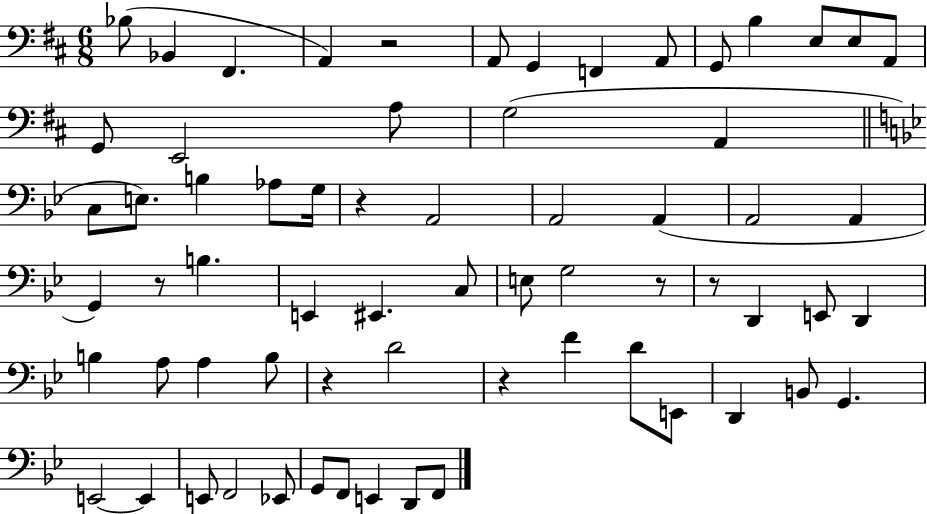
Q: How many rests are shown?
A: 7